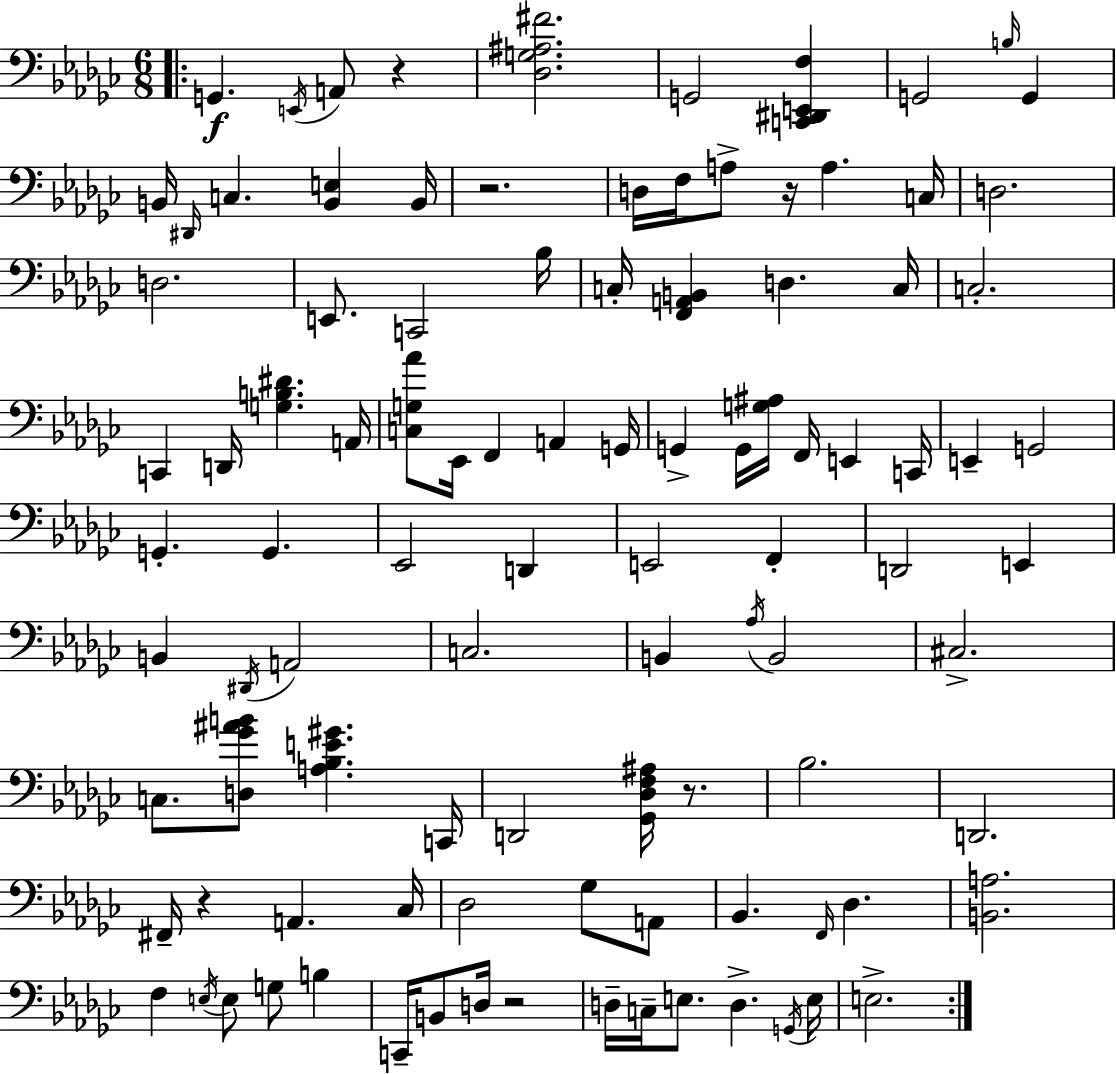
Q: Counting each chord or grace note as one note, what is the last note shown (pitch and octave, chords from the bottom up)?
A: E3